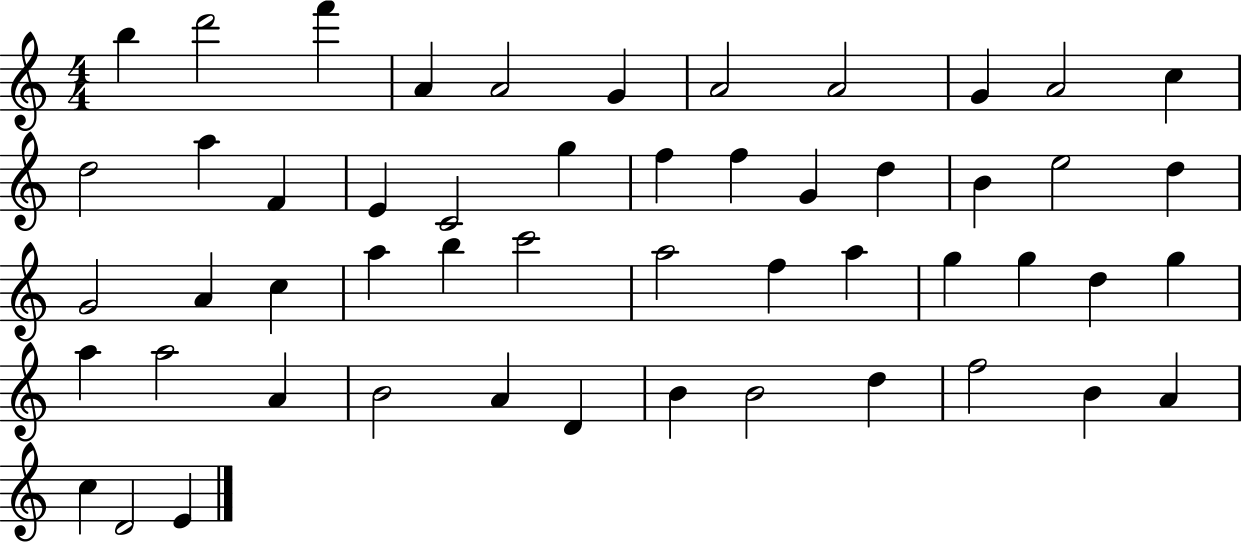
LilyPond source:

{
  \clef treble
  \numericTimeSignature
  \time 4/4
  \key c \major
  b''4 d'''2 f'''4 | a'4 a'2 g'4 | a'2 a'2 | g'4 a'2 c''4 | \break d''2 a''4 f'4 | e'4 c'2 g''4 | f''4 f''4 g'4 d''4 | b'4 e''2 d''4 | \break g'2 a'4 c''4 | a''4 b''4 c'''2 | a''2 f''4 a''4 | g''4 g''4 d''4 g''4 | \break a''4 a''2 a'4 | b'2 a'4 d'4 | b'4 b'2 d''4 | f''2 b'4 a'4 | \break c''4 d'2 e'4 | \bar "|."
}